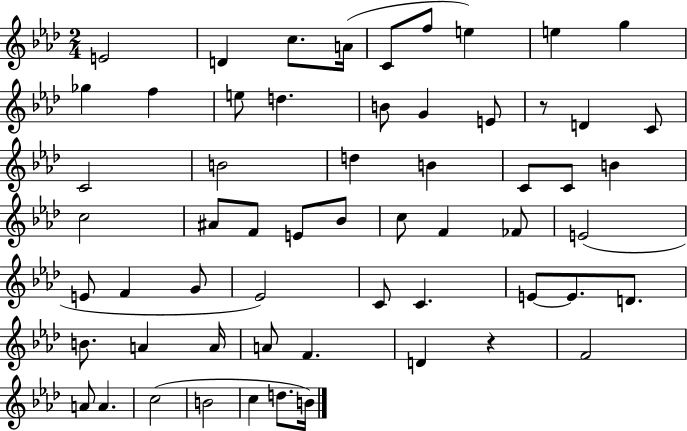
X:1
T:
M:2/4
L:1/8
K:Ab
=E4 | =D2 c3/2 (=A/2 | C f =e2) | =e2 g2 |
_g2 f2 | =e =d3 | =B G2 =E | z =D2 C |
C4 | =B4 | =d2 =B2 | C C =B2 |
c4 | ^A F =E B | c F2 _F | (=E4 |
=E F2 G | E4) | C C3 | =E- =E3/2 =D3/2 |
=B3/2 =A2 =A/2 | =A F3 | =D2 z2 | F4 |
=A =A3 | (c4 | =B4 | c2 =d3/2 =B/2) |]